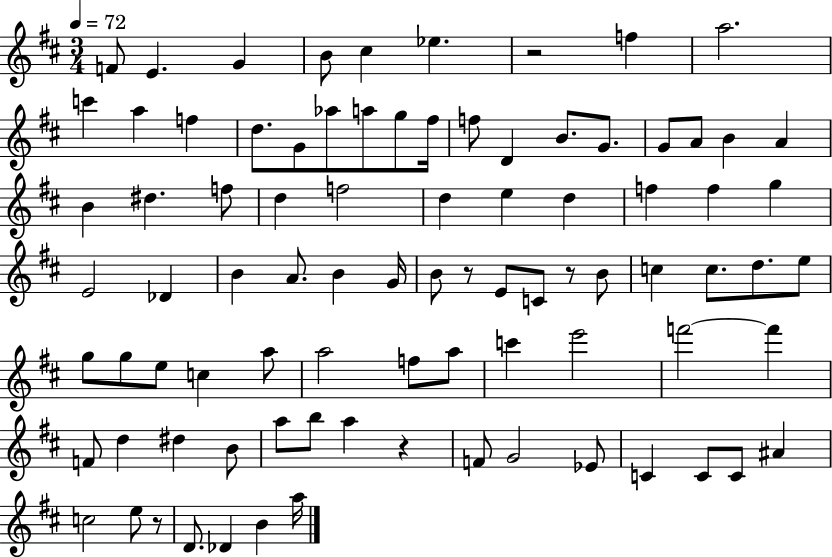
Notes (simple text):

F4/e E4/q. G4/q B4/e C#5/q Eb5/q. R/h F5/q A5/h. C6/q A5/q F5/q D5/e. G4/e Ab5/e A5/e G5/e F#5/s F5/e D4/q B4/e. G4/e. G4/e A4/e B4/q A4/q B4/q D#5/q. F5/e D5/q F5/h D5/q E5/q D5/q F5/q F5/q G5/q E4/h Db4/q B4/q A4/e. B4/q G4/s B4/e R/e E4/e C4/e R/e B4/e C5/q C5/e. D5/e. E5/e G5/e G5/e E5/e C5/q A5/e A5/h F5/e A5/e C6/q E6/h F6/h F6/q F4/e D5/q D#5/q B4/e A5/e B5/e A5/q R/q F4/e G4/h Eb4/e C4/q C4/e C4/e A#4/q C5/h E5/e R/e D4/e. Db4/q B4/q A5/s